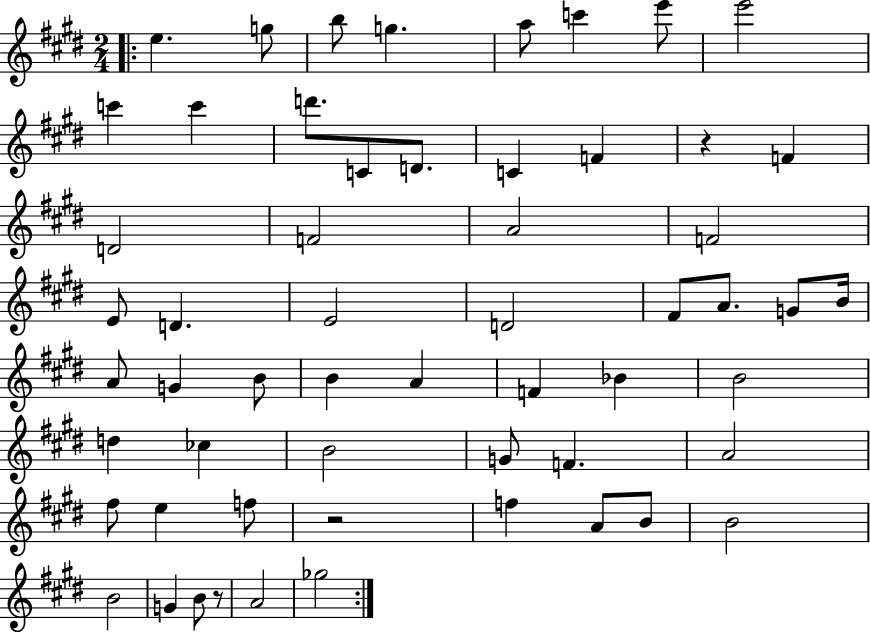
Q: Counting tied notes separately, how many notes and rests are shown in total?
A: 57